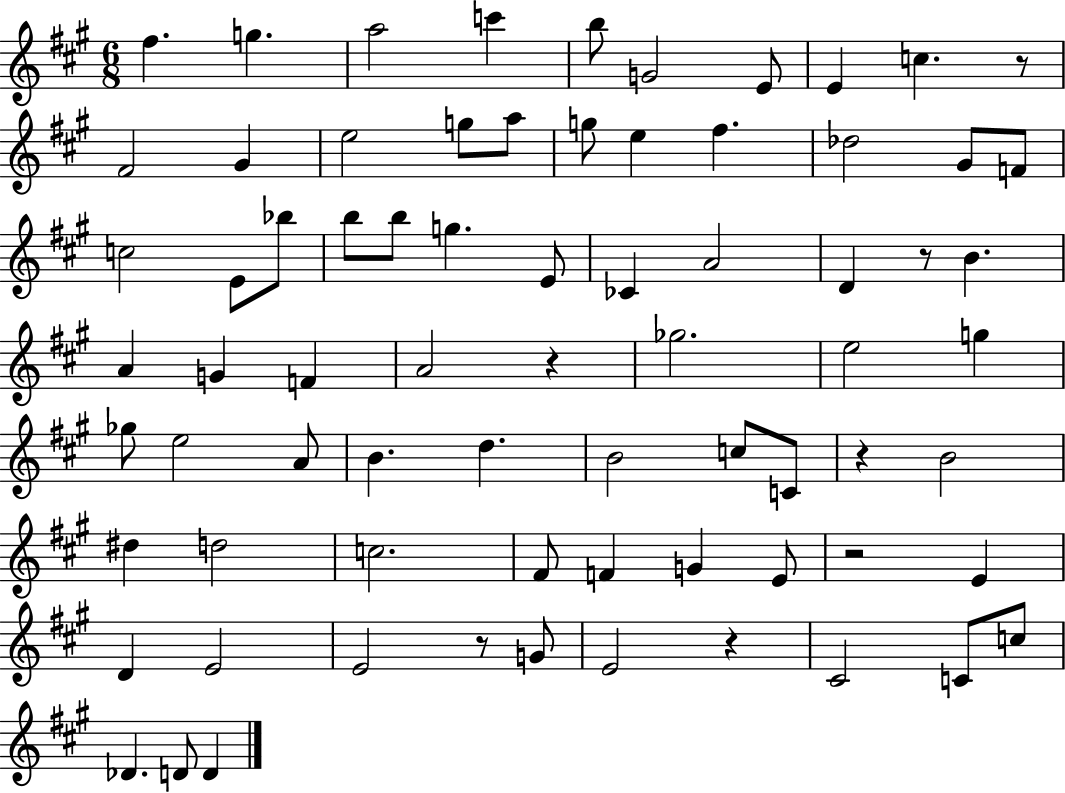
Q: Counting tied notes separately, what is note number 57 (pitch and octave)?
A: E4